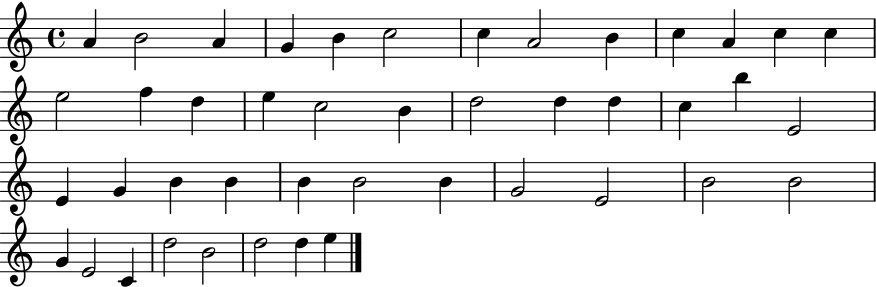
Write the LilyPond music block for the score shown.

{
  \clef treble
  \time 4/4
  \defaultTimeSignature
  \key c \major
  a'4 b'2 a'4 | g'4 b'4 c''2 | c''4 a'2 b'4 | c''4 a'4 c''4 c''4 | \break e''2 f''4 d''4 | e''4 c''2 b'4 | d''2 d''4 d''4 | c''4 b''4 e'2 | \break e'4 g'4 b'4 b'4 | b'4 b'2 b'4 | g'2 e'2 | b'2 b'2 | \break g'4 e'2 c'4 | d''2 b'2 | d''2 d''4 e''4 | \bar "|."
}